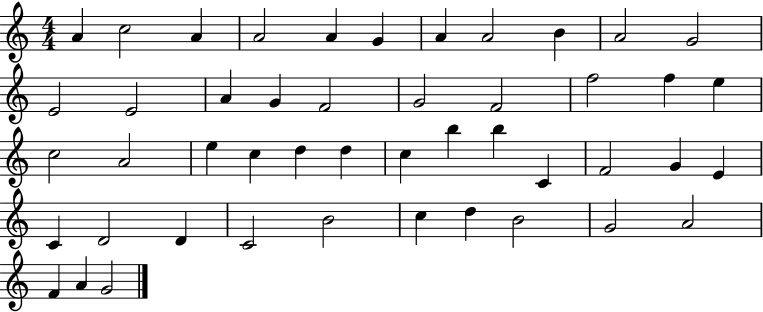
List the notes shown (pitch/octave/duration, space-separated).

A4/q C5/h A4/q A4/h A4/q G4/q A4/q A4/h B4/q A4/h G4/h E4/h E4/h A4/q G4/q F4/h G4/h F4/h F5/h F5/q E5/q C5/h A4/h E5/q C5/q D5/q D5/q C5/q B5/q B5/q C4/q F4/h G4/q E4/q C4/q D4/h D4/q C4/h B4/h C5/q D5/q B4/h G4/h A4/h F4/q A4/q G4/h